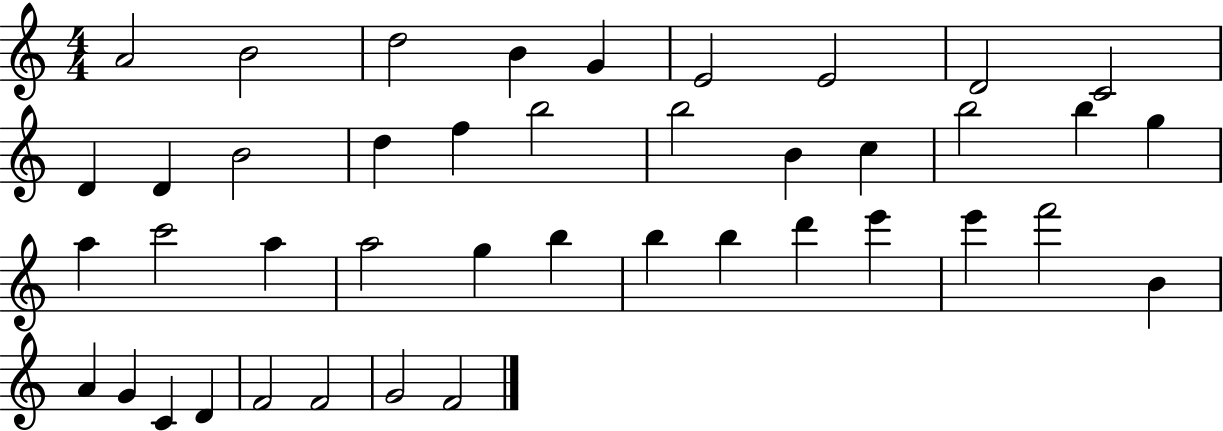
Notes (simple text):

A4/h B4/h D5/h B4/q G4/q E4/h E4/h D4/h C4/h D4/q D4/q B4/h D5/q F5/q B5/h B5/h B4/q C5/q B5/h B5/q G5/q A5/q C6/h A5/q A5/h G5/q B5/q B5/q B5/q D6/q E6/q E6/q F6/h B4/q A4/q G4/q C4/q D4/q F4/h F4/h G4/h F4/h